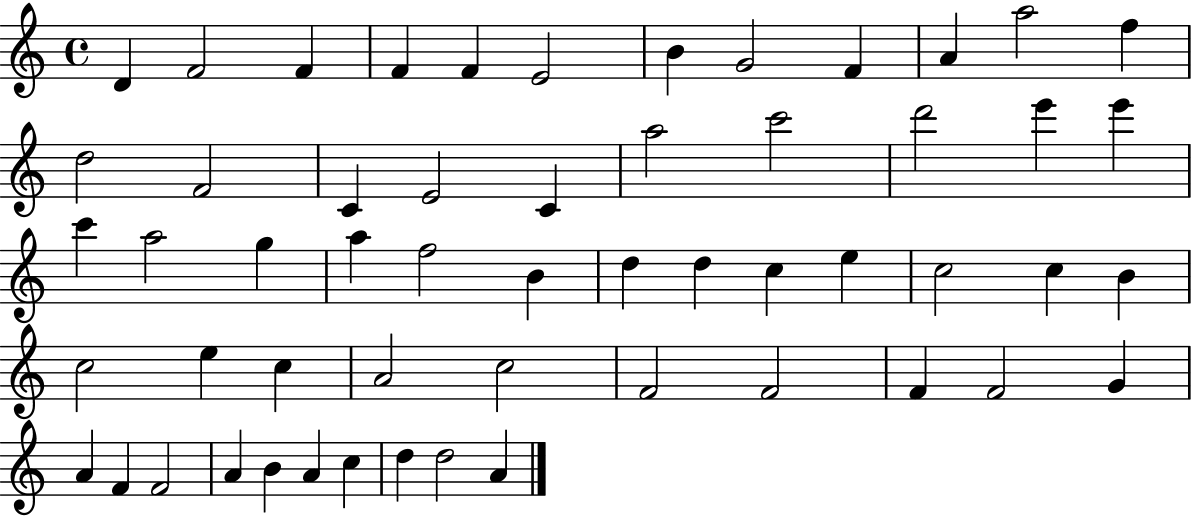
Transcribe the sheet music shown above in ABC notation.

X:1
T:
M:C
L:1/8
K:C
D2 F4 F2 | F2 F2 E4 | B2 G4 F2 | A2 a4 f2 |
d4 F4 | C2 E4 C2 | a4 c'4 | d'4 e'2 e'2 |
c'2 a4 g2 | a2 f4 B2 | d2 d2 c2 e2 | c4 c2 B2 |
c4 e2 c2 | A4 c4 | F4 F4 | F2 F4 G2 |
A2 F2 F4 | A2 B2 A2 c2 | d2 d4 A2 |]